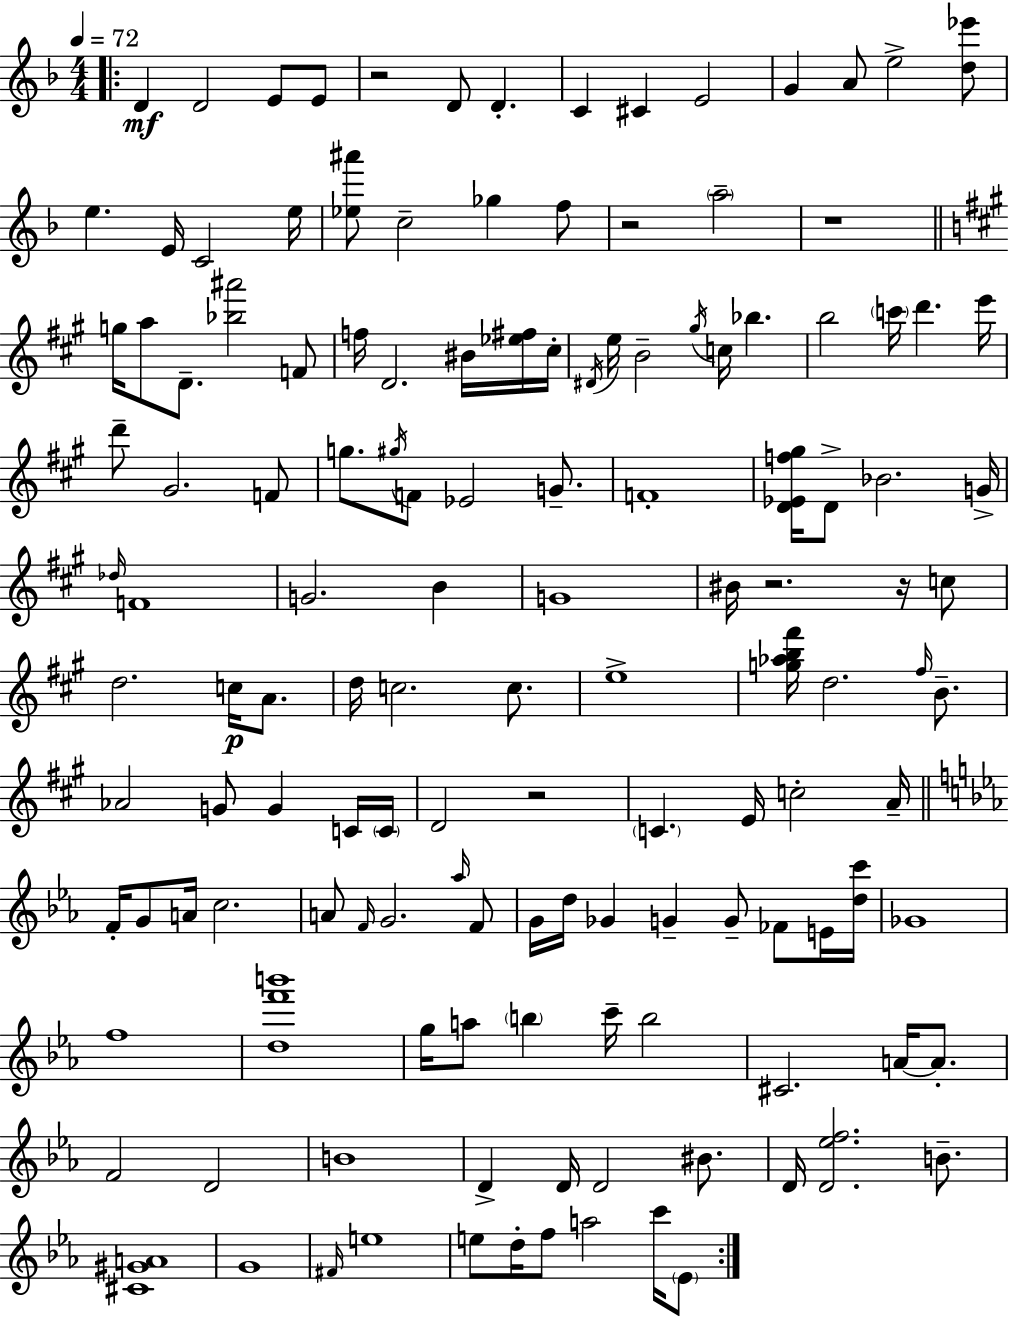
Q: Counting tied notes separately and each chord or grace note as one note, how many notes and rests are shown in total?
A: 137